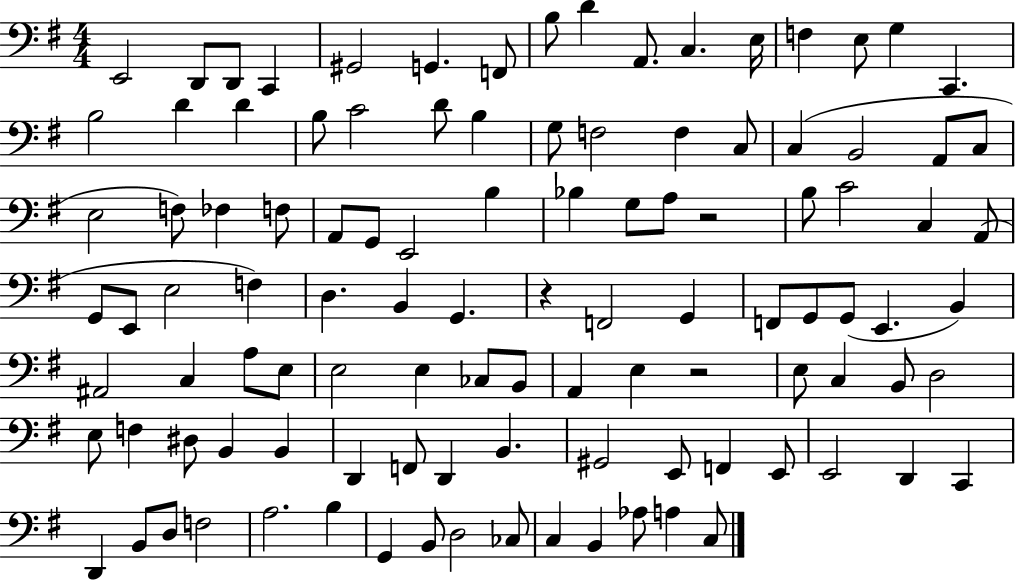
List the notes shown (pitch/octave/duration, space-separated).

E2/h D2/e D2/e C2/q G#2/h G2/q. F2/e B3/e D4/q A2/e. C3/q. E3/s F3/q E3/e G3/q C2/q. B3/h D4/q D4/q B3/e C4/h D4/e B3/q G3/e F3/h F3/q C3/e C3/q B2/h A2/e C3/e E3/h F3/e Fb3/q F3/e A2/e G2/e E2/h B3/q Bb3/q G3/e A3/e R/h B3/e C4/h C3/q A2/e G2/e E2/e E3/h F3/q D3/q. B2/q G2/q. R/q F2/h G2/q F2/e G2/e G2/e E2/q. B2/q A#2/h C3/q A3/e E3/e E3/h E3/q Cb3/e B2/e A2/q E3/q R/h E3/e C3/q B2/e D3/h E3/e F3/q D#3/e B2/q B2/q D2/q F2/e D2/q B2/q. G#2/h E2/e F2/q E2/e E2/h D2/q C2/q D2/q B2/e D3/e F3/h A3/h. B3/q G2/q B2/e D3/h Cb3/e C3/q B2/q Ab3/e A3/q C3/e